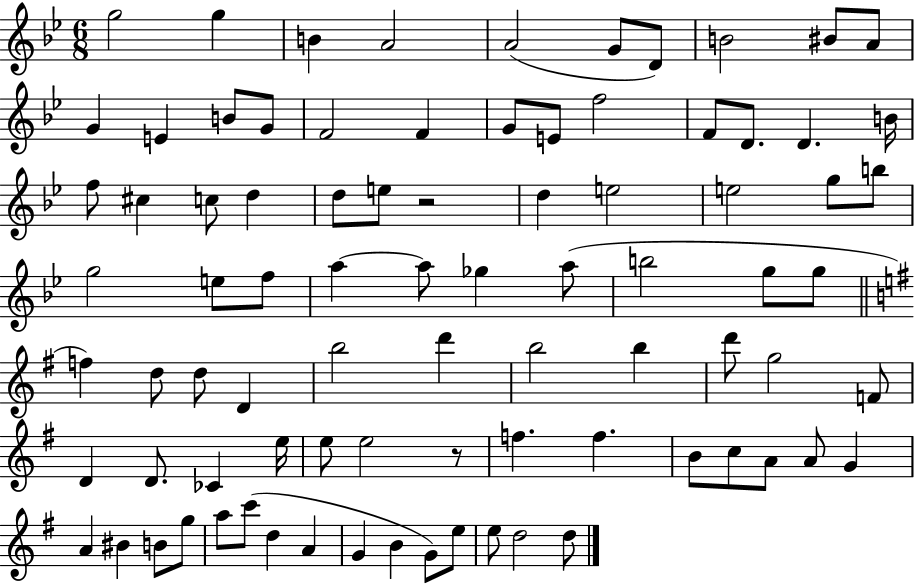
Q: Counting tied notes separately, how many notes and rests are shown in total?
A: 85